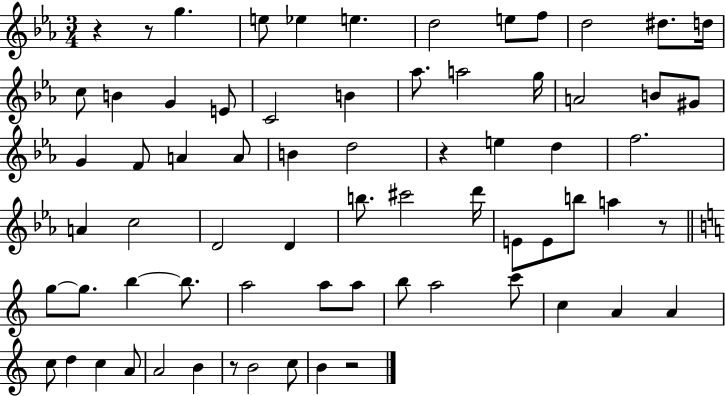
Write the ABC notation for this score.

X:1
T:
M:3/4
L:1/8
K:Eb
z2 z g3 | =e _e2 =e3 | d4 =e f | d4 ^d3/2 =d/2 |
c =B2 G2 =E | C4 =B2 | a3/2 =a4 g/2 | =A4 =B ^G |
G2 F =A2 =A | =B2 d4 | z2 =e2 d2 | f6 |
=A2 c4 | D4 D2 | =b3/2 ^c'4 d'/2 | =E =E =b =a2 z ||
K:C
g- g3/2 b2- b3/2 | a4 a a | b a4 c' | c2 A2 A2 |
c d2 c2 A | A4 B2 | z B4 c | B2 z4 |]